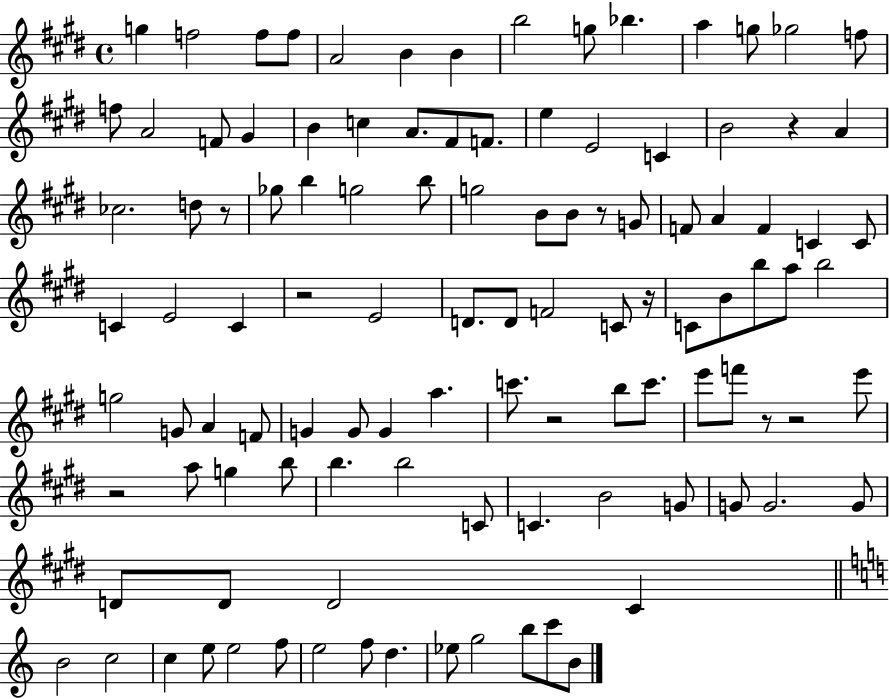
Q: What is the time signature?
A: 4/4